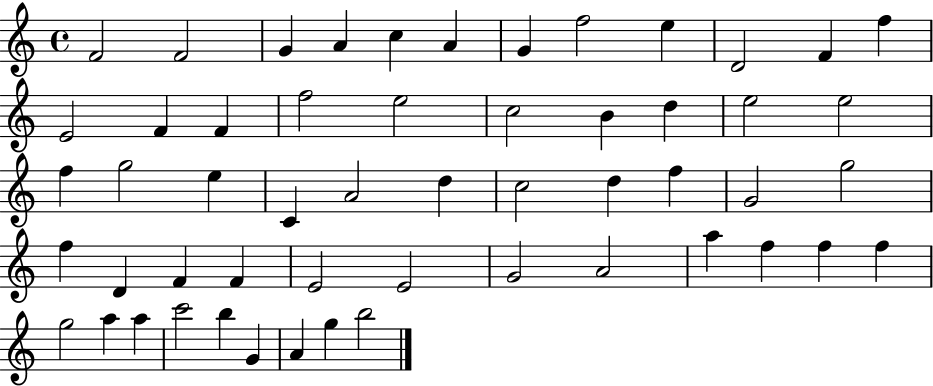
F4/h F4/h G4/q A4/q C5/q A4/q G4/q F5/h E5/q D4/h F4/q F5/q E4/h F4/q F4/q F5/h E5/h C5/h B4/q D5/q E5/h E5/h F5/q G5/h E5/q C4/q A4/h D5/q C5/h D5/q F5/q G4/h G5/h F5/q D4/q F4/q F4/q E4/h E4/h G4/h A4/h A5/q F5/q F5/q F5/q G5/h A5/q A5/q C6/h B5/q G4/q A4/q G5/q B5/h